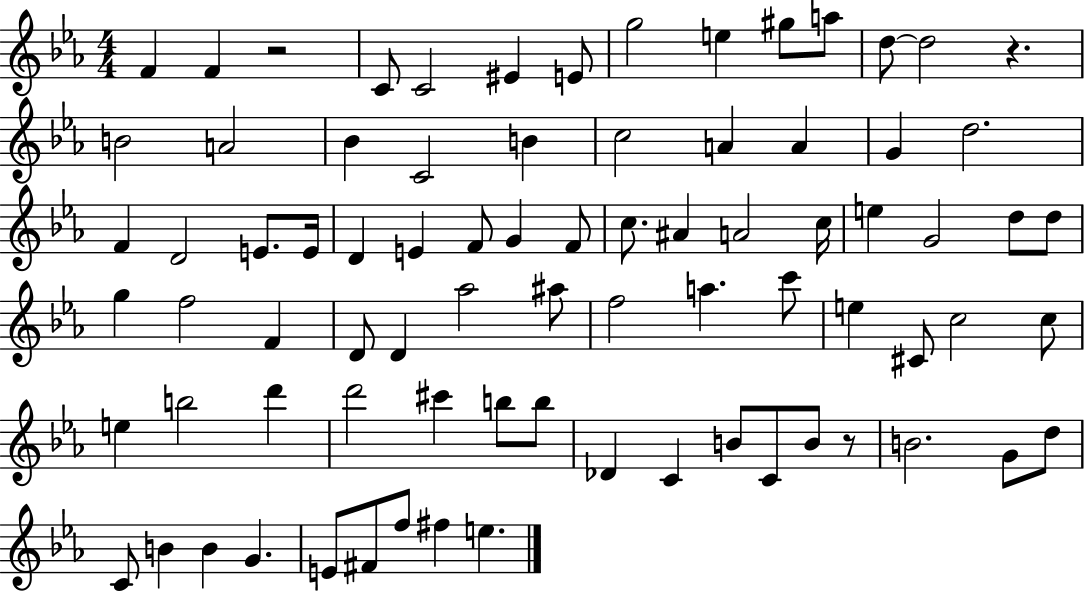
{
  \clef treble
  \numericTimeSignature
  \time 4/4
  \key ees \major
  f'4 f'4 r2 | c'8 c'2 eis'4 e'8 | g''2 e''4 gis''8 a''8 | d''8~ d''2 r4. | \break b'2 a'2 | bes'4 c'2 b'4 | c''2 a'4 a'4 | g'4 d''2. | \break f'4 d'2 e'8. e'16 | d'4 e'4 f'8 g'4 f'8 | c''8. ais'4 a'2 c''16 | e''4 g'2 d''8 d''8 | \break g''4 f''2 f'4 | d'8 d'4 aes''2 ais''8 | f''2 a''4. c'''8 | e''4 cis'8 c''2 c''8 | \break e''4 b''2 d'''4 | d'''2 cis'''4 b''8 b''8 | des'4 c'4 b'8 c'8 b'8 r8 | b'2. g'8 d''8 | \break c'8 b'4 b'4 g'4. | e'8 fis'8 f''8 fis''4 e''4. | \bar "|."
}